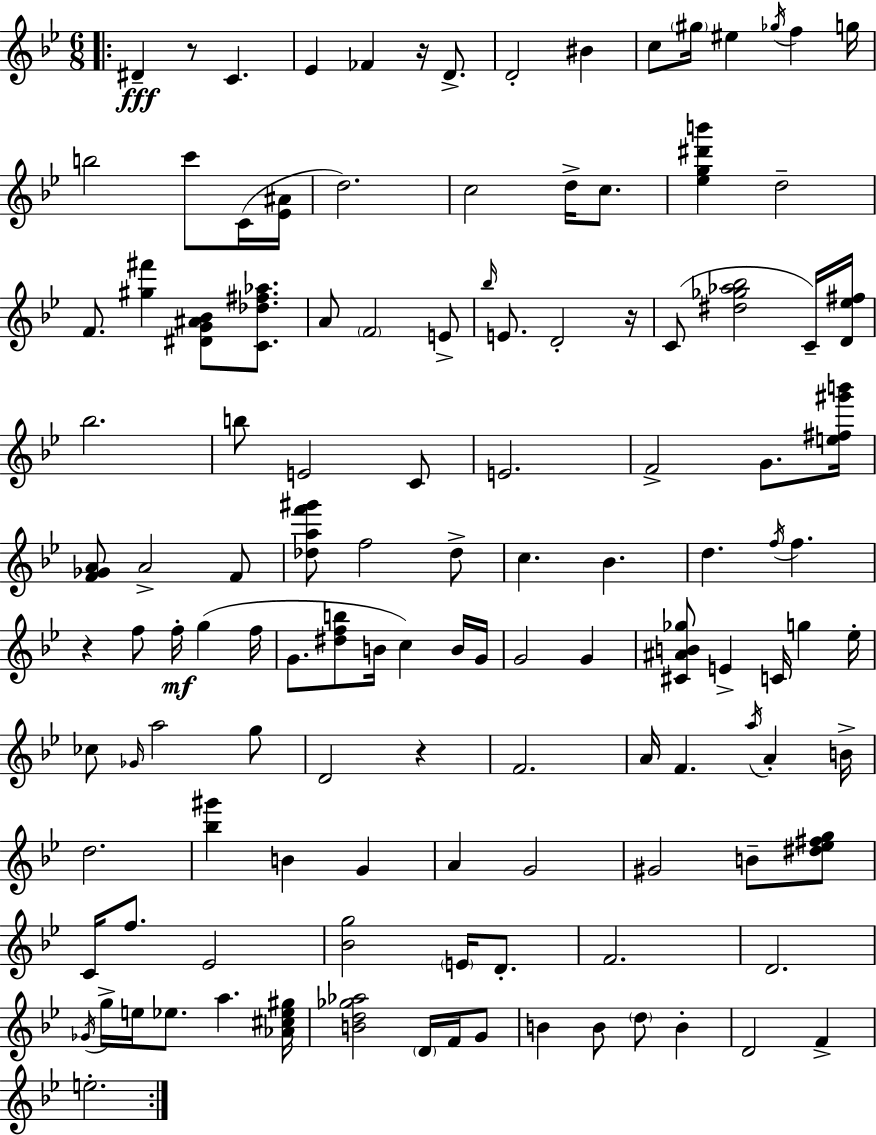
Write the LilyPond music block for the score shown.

{
  \clef treble
  \numericTimeSignature
  \time 6/8
  \key bes \major
  \repeat volta 2 { \bar ".|:" dis'4--\fff r8 c'4. | ees'4 fes'4 r16 d'8.-> | d'2-. bis'4 | c''8 \parenthesize gis''16 eis''4 \acciaccatura { ges''16 } f''4 g''16 | \break b''2 c'''8 c'16( <ees' ais'>16 | d''2.) | c''2 d''16-> c''8. | <ees'' g'' dis''' b'''>4 d''2-- | \break f'8. <gis'' fis'''>4 <dis' g' ais' bes'>8 <c' des'' fis'' aes''>8. | a'8 \parenthesize f'2 e'8-> | \grace { bes''16 } e'8. d'2-. r16 | c'8( <dis'' ges'' aes'' bes''>2 c'16--) <d' ees'' fis''>16 | \break bes''2. | b''8 e'2 c'8 | e'2. | f'2-> g'8. <e'' fis'' gis''' b'''>16 | \break <f' ges' a'>8 a'2-> f'8 | <des'' a'' f''' gis'''>8 f''2 des''8-> | c''4. bes'4. | d''4. \acciaccatura { f''16 } f''4. | \break r4 f''8 f''16-.\mf g''4( f''16 | g'8. <dis'' f'' b''>8 b'16 c''4) b'16 g'16 | g'2 g'4 | <cis' ais' b' ges''>8 e'4-> c'16 g''4 ees''16-. | \break ces''8 \grace { ges'16 } a''2 g''8 | d'2 r4 | f'2. | a'16 f'4. \acciaccatura { a''16 } a'4-. b'16-> | \break d''2. | <bes'' gis'''>4 b'4 g'4 | a'4 g'2 | gis'2 b'8-- <dis'' ees'' fis'' g''>8 | \break c'16 f''8. ees'2 | <bes' g''>2 \parenthesize e'16 d'8.-. | f'2. | d'2. | \break \acciaccatura { ges'16 } g''16-> e''16 ees''8. a''4. <aes' cis'' ees'' gis''>16 | <b' d'' ges'' aes''>2 \parenthesize d'16 f'16 g'8 | b'4 b'8 \parenthesize d''8 b'4-. | d'2 f'4-> | \break e''2.-. | }
}